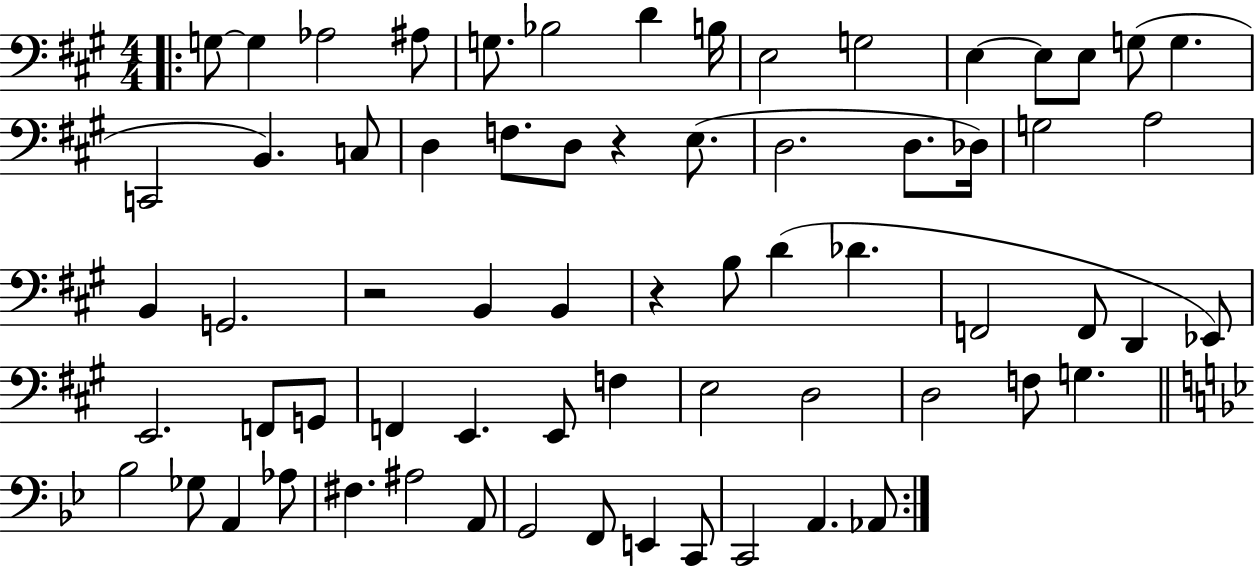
{
  \clef bass
  \numericTimeSignature
  \time 4/4
  \key a \major
  \repeat volta 2 { \bar ".|:" g8~ g4 aes2 ais8 | g8. bes2 d'4 b16 | e2 g2 | e4~ e8 e8 g8( g4. | \break c,2 b,4.) c8 | d4 f8. d8 r4 e8.( | d2. d8. des16) | g2 a2 | \break b,4 g,2. | r2 b,4 b,4 | r4 b8 d'4( des'4. | f,2 f,8 d,4 ees,8) | \break e,2. f,8 g,8 | f,4 e,4. e,8 f4 | e2 d2 | d2 f8 g4. | \break \bar "||" \break \key bes \major bes2 ges8 a,4 aes8 | fis4. ais2 a,8 | g,2 f,8 e,4 c,8 | c,2 a,4. aes,8 | \break }
}